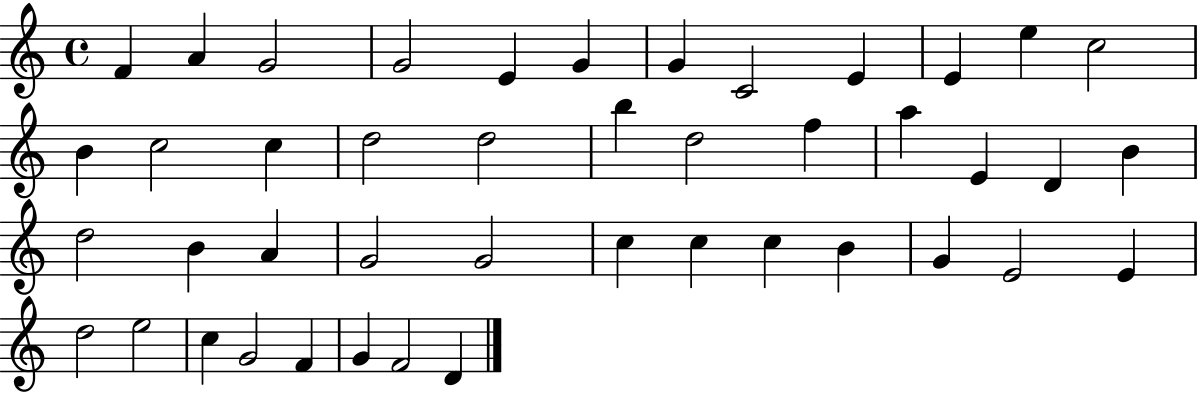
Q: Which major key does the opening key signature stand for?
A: C major